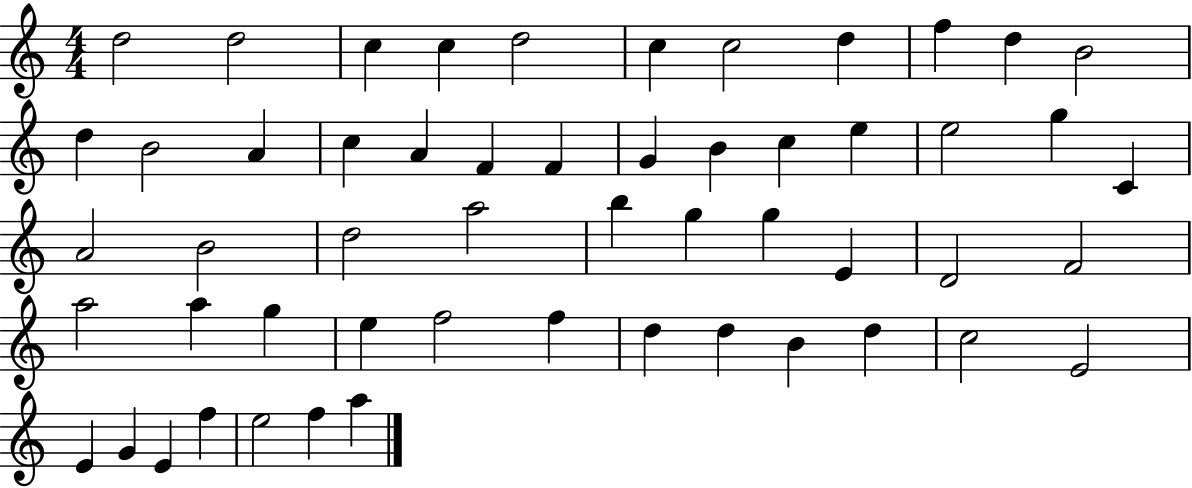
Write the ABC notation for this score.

X:1
T:
M:4/4
L:1/8
K:C
d4 d4 | c2 c2 d4 | c2 c4 d2 | f2 d2 B4 |
d2 B4 A2 | c2 A2 F2 F2 | G2 B2 c2 e2 | e4 g2 C2 |
A4 B4 | d4 a4 | b2 g2 g2 E2 | D4 F4 |
a4 a2 g2 | e2 f4 f2 | d2 d2 B2 d2 | c4 E4 |
E2 G2 E2 f2 | e4 f2 a2 |]